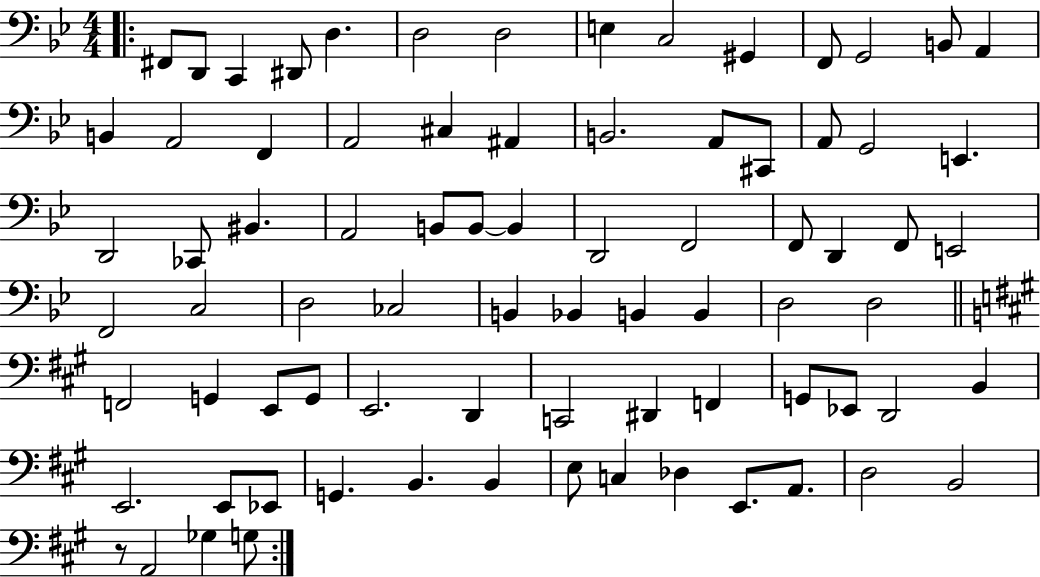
{
  \clef bass
  \numericTimeSignature
  \time 4/4
  \key bes \major
  \repeat volta 2 { \bar ".|:" fis,8 d,8 c,4 dis,8 d4. | d2 d2 | e4 c2 gis,4 | f,8 g,2 b,8 a,4 | \break b,4 a,2 f,4 | a,2 cis4 ais,4 | b,2. a,8 cis,8 | a,8 g,2 e,4. | \break d,2 ces,8 bis,4. | a,2 b,8 b,8~ b,4 | d,2 f,2 | f,8 d,4 f,8 e,2 | \break f,2 c2 | d2 ces2 | b,4 bes,4 b,4 b,4 | d2 d2 | \break \bar "||" \break \key a \major f,2 g,4 e,8 g,8 | e,2. d,4 | c,2 dis,4 f,4 | g,8 ees,8 d,2 b,4 | \break e,2. e,8 ees,8 | g,4. b,4. b,4 | e8 c4 des4 e,8. a,8. | d2 b,2 | \break r8 a,2 ges4 g8 | }
}